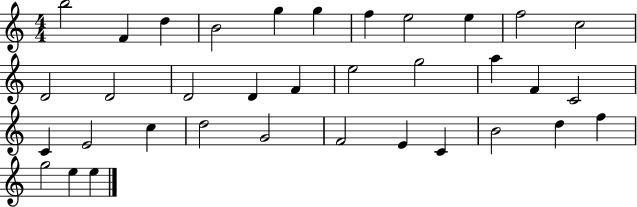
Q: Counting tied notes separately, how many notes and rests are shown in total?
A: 35